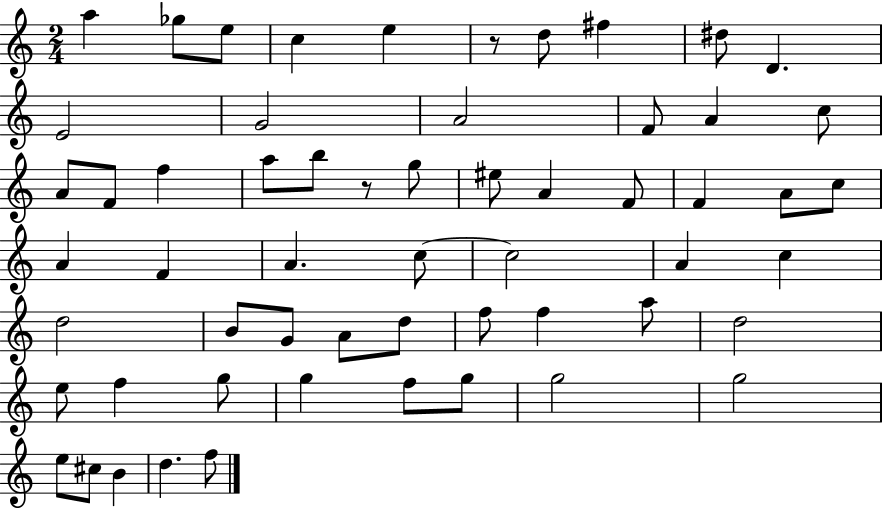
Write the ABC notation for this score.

X:1
T:
M:2/4
L:1/8
K:C
a2 _g e | c2 e2 | z d ^f2 | ^d =D3 |
E4 | G4 | A4 | F A2 c |
A F f2 | a b z g | ^e A2 F | F2 A c |
A2 F2 | A3 c- | c4 | A2 c2 |
d4 | B G A d | f f2 a | d4 |
e f2 g | g2 f g | g4 | g4 |
e ^c B2 | d3 f |]